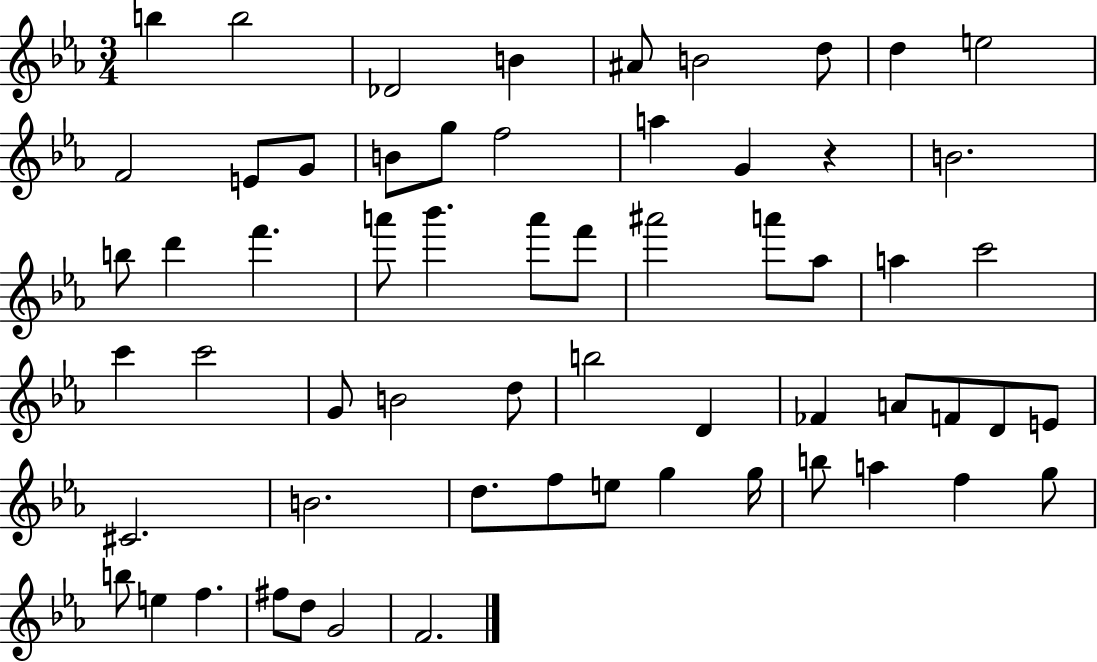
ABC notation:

X:1
T:
M:3/4
L:1/8
K:Eb
=b2 =b4 | _D4 =B2 | ^A =B4 d | d2 =e4 |
F4 =E G | =B g f4 | =a2 G2 z2 | =B6 |
=b d'2 f'3 | =a' b'3 =a' f' | ^a'4 =a' _a | =a2 c'4 |
c'2 c'4 | G =B4 d | =b4 D2 | _F2 =A =F D =E |
^C6 | =B6 | d3/2 f =e g2 g/2 | =b =a2 f2 g |
=b =e2 f3 | ^f d G4 | F6 |]